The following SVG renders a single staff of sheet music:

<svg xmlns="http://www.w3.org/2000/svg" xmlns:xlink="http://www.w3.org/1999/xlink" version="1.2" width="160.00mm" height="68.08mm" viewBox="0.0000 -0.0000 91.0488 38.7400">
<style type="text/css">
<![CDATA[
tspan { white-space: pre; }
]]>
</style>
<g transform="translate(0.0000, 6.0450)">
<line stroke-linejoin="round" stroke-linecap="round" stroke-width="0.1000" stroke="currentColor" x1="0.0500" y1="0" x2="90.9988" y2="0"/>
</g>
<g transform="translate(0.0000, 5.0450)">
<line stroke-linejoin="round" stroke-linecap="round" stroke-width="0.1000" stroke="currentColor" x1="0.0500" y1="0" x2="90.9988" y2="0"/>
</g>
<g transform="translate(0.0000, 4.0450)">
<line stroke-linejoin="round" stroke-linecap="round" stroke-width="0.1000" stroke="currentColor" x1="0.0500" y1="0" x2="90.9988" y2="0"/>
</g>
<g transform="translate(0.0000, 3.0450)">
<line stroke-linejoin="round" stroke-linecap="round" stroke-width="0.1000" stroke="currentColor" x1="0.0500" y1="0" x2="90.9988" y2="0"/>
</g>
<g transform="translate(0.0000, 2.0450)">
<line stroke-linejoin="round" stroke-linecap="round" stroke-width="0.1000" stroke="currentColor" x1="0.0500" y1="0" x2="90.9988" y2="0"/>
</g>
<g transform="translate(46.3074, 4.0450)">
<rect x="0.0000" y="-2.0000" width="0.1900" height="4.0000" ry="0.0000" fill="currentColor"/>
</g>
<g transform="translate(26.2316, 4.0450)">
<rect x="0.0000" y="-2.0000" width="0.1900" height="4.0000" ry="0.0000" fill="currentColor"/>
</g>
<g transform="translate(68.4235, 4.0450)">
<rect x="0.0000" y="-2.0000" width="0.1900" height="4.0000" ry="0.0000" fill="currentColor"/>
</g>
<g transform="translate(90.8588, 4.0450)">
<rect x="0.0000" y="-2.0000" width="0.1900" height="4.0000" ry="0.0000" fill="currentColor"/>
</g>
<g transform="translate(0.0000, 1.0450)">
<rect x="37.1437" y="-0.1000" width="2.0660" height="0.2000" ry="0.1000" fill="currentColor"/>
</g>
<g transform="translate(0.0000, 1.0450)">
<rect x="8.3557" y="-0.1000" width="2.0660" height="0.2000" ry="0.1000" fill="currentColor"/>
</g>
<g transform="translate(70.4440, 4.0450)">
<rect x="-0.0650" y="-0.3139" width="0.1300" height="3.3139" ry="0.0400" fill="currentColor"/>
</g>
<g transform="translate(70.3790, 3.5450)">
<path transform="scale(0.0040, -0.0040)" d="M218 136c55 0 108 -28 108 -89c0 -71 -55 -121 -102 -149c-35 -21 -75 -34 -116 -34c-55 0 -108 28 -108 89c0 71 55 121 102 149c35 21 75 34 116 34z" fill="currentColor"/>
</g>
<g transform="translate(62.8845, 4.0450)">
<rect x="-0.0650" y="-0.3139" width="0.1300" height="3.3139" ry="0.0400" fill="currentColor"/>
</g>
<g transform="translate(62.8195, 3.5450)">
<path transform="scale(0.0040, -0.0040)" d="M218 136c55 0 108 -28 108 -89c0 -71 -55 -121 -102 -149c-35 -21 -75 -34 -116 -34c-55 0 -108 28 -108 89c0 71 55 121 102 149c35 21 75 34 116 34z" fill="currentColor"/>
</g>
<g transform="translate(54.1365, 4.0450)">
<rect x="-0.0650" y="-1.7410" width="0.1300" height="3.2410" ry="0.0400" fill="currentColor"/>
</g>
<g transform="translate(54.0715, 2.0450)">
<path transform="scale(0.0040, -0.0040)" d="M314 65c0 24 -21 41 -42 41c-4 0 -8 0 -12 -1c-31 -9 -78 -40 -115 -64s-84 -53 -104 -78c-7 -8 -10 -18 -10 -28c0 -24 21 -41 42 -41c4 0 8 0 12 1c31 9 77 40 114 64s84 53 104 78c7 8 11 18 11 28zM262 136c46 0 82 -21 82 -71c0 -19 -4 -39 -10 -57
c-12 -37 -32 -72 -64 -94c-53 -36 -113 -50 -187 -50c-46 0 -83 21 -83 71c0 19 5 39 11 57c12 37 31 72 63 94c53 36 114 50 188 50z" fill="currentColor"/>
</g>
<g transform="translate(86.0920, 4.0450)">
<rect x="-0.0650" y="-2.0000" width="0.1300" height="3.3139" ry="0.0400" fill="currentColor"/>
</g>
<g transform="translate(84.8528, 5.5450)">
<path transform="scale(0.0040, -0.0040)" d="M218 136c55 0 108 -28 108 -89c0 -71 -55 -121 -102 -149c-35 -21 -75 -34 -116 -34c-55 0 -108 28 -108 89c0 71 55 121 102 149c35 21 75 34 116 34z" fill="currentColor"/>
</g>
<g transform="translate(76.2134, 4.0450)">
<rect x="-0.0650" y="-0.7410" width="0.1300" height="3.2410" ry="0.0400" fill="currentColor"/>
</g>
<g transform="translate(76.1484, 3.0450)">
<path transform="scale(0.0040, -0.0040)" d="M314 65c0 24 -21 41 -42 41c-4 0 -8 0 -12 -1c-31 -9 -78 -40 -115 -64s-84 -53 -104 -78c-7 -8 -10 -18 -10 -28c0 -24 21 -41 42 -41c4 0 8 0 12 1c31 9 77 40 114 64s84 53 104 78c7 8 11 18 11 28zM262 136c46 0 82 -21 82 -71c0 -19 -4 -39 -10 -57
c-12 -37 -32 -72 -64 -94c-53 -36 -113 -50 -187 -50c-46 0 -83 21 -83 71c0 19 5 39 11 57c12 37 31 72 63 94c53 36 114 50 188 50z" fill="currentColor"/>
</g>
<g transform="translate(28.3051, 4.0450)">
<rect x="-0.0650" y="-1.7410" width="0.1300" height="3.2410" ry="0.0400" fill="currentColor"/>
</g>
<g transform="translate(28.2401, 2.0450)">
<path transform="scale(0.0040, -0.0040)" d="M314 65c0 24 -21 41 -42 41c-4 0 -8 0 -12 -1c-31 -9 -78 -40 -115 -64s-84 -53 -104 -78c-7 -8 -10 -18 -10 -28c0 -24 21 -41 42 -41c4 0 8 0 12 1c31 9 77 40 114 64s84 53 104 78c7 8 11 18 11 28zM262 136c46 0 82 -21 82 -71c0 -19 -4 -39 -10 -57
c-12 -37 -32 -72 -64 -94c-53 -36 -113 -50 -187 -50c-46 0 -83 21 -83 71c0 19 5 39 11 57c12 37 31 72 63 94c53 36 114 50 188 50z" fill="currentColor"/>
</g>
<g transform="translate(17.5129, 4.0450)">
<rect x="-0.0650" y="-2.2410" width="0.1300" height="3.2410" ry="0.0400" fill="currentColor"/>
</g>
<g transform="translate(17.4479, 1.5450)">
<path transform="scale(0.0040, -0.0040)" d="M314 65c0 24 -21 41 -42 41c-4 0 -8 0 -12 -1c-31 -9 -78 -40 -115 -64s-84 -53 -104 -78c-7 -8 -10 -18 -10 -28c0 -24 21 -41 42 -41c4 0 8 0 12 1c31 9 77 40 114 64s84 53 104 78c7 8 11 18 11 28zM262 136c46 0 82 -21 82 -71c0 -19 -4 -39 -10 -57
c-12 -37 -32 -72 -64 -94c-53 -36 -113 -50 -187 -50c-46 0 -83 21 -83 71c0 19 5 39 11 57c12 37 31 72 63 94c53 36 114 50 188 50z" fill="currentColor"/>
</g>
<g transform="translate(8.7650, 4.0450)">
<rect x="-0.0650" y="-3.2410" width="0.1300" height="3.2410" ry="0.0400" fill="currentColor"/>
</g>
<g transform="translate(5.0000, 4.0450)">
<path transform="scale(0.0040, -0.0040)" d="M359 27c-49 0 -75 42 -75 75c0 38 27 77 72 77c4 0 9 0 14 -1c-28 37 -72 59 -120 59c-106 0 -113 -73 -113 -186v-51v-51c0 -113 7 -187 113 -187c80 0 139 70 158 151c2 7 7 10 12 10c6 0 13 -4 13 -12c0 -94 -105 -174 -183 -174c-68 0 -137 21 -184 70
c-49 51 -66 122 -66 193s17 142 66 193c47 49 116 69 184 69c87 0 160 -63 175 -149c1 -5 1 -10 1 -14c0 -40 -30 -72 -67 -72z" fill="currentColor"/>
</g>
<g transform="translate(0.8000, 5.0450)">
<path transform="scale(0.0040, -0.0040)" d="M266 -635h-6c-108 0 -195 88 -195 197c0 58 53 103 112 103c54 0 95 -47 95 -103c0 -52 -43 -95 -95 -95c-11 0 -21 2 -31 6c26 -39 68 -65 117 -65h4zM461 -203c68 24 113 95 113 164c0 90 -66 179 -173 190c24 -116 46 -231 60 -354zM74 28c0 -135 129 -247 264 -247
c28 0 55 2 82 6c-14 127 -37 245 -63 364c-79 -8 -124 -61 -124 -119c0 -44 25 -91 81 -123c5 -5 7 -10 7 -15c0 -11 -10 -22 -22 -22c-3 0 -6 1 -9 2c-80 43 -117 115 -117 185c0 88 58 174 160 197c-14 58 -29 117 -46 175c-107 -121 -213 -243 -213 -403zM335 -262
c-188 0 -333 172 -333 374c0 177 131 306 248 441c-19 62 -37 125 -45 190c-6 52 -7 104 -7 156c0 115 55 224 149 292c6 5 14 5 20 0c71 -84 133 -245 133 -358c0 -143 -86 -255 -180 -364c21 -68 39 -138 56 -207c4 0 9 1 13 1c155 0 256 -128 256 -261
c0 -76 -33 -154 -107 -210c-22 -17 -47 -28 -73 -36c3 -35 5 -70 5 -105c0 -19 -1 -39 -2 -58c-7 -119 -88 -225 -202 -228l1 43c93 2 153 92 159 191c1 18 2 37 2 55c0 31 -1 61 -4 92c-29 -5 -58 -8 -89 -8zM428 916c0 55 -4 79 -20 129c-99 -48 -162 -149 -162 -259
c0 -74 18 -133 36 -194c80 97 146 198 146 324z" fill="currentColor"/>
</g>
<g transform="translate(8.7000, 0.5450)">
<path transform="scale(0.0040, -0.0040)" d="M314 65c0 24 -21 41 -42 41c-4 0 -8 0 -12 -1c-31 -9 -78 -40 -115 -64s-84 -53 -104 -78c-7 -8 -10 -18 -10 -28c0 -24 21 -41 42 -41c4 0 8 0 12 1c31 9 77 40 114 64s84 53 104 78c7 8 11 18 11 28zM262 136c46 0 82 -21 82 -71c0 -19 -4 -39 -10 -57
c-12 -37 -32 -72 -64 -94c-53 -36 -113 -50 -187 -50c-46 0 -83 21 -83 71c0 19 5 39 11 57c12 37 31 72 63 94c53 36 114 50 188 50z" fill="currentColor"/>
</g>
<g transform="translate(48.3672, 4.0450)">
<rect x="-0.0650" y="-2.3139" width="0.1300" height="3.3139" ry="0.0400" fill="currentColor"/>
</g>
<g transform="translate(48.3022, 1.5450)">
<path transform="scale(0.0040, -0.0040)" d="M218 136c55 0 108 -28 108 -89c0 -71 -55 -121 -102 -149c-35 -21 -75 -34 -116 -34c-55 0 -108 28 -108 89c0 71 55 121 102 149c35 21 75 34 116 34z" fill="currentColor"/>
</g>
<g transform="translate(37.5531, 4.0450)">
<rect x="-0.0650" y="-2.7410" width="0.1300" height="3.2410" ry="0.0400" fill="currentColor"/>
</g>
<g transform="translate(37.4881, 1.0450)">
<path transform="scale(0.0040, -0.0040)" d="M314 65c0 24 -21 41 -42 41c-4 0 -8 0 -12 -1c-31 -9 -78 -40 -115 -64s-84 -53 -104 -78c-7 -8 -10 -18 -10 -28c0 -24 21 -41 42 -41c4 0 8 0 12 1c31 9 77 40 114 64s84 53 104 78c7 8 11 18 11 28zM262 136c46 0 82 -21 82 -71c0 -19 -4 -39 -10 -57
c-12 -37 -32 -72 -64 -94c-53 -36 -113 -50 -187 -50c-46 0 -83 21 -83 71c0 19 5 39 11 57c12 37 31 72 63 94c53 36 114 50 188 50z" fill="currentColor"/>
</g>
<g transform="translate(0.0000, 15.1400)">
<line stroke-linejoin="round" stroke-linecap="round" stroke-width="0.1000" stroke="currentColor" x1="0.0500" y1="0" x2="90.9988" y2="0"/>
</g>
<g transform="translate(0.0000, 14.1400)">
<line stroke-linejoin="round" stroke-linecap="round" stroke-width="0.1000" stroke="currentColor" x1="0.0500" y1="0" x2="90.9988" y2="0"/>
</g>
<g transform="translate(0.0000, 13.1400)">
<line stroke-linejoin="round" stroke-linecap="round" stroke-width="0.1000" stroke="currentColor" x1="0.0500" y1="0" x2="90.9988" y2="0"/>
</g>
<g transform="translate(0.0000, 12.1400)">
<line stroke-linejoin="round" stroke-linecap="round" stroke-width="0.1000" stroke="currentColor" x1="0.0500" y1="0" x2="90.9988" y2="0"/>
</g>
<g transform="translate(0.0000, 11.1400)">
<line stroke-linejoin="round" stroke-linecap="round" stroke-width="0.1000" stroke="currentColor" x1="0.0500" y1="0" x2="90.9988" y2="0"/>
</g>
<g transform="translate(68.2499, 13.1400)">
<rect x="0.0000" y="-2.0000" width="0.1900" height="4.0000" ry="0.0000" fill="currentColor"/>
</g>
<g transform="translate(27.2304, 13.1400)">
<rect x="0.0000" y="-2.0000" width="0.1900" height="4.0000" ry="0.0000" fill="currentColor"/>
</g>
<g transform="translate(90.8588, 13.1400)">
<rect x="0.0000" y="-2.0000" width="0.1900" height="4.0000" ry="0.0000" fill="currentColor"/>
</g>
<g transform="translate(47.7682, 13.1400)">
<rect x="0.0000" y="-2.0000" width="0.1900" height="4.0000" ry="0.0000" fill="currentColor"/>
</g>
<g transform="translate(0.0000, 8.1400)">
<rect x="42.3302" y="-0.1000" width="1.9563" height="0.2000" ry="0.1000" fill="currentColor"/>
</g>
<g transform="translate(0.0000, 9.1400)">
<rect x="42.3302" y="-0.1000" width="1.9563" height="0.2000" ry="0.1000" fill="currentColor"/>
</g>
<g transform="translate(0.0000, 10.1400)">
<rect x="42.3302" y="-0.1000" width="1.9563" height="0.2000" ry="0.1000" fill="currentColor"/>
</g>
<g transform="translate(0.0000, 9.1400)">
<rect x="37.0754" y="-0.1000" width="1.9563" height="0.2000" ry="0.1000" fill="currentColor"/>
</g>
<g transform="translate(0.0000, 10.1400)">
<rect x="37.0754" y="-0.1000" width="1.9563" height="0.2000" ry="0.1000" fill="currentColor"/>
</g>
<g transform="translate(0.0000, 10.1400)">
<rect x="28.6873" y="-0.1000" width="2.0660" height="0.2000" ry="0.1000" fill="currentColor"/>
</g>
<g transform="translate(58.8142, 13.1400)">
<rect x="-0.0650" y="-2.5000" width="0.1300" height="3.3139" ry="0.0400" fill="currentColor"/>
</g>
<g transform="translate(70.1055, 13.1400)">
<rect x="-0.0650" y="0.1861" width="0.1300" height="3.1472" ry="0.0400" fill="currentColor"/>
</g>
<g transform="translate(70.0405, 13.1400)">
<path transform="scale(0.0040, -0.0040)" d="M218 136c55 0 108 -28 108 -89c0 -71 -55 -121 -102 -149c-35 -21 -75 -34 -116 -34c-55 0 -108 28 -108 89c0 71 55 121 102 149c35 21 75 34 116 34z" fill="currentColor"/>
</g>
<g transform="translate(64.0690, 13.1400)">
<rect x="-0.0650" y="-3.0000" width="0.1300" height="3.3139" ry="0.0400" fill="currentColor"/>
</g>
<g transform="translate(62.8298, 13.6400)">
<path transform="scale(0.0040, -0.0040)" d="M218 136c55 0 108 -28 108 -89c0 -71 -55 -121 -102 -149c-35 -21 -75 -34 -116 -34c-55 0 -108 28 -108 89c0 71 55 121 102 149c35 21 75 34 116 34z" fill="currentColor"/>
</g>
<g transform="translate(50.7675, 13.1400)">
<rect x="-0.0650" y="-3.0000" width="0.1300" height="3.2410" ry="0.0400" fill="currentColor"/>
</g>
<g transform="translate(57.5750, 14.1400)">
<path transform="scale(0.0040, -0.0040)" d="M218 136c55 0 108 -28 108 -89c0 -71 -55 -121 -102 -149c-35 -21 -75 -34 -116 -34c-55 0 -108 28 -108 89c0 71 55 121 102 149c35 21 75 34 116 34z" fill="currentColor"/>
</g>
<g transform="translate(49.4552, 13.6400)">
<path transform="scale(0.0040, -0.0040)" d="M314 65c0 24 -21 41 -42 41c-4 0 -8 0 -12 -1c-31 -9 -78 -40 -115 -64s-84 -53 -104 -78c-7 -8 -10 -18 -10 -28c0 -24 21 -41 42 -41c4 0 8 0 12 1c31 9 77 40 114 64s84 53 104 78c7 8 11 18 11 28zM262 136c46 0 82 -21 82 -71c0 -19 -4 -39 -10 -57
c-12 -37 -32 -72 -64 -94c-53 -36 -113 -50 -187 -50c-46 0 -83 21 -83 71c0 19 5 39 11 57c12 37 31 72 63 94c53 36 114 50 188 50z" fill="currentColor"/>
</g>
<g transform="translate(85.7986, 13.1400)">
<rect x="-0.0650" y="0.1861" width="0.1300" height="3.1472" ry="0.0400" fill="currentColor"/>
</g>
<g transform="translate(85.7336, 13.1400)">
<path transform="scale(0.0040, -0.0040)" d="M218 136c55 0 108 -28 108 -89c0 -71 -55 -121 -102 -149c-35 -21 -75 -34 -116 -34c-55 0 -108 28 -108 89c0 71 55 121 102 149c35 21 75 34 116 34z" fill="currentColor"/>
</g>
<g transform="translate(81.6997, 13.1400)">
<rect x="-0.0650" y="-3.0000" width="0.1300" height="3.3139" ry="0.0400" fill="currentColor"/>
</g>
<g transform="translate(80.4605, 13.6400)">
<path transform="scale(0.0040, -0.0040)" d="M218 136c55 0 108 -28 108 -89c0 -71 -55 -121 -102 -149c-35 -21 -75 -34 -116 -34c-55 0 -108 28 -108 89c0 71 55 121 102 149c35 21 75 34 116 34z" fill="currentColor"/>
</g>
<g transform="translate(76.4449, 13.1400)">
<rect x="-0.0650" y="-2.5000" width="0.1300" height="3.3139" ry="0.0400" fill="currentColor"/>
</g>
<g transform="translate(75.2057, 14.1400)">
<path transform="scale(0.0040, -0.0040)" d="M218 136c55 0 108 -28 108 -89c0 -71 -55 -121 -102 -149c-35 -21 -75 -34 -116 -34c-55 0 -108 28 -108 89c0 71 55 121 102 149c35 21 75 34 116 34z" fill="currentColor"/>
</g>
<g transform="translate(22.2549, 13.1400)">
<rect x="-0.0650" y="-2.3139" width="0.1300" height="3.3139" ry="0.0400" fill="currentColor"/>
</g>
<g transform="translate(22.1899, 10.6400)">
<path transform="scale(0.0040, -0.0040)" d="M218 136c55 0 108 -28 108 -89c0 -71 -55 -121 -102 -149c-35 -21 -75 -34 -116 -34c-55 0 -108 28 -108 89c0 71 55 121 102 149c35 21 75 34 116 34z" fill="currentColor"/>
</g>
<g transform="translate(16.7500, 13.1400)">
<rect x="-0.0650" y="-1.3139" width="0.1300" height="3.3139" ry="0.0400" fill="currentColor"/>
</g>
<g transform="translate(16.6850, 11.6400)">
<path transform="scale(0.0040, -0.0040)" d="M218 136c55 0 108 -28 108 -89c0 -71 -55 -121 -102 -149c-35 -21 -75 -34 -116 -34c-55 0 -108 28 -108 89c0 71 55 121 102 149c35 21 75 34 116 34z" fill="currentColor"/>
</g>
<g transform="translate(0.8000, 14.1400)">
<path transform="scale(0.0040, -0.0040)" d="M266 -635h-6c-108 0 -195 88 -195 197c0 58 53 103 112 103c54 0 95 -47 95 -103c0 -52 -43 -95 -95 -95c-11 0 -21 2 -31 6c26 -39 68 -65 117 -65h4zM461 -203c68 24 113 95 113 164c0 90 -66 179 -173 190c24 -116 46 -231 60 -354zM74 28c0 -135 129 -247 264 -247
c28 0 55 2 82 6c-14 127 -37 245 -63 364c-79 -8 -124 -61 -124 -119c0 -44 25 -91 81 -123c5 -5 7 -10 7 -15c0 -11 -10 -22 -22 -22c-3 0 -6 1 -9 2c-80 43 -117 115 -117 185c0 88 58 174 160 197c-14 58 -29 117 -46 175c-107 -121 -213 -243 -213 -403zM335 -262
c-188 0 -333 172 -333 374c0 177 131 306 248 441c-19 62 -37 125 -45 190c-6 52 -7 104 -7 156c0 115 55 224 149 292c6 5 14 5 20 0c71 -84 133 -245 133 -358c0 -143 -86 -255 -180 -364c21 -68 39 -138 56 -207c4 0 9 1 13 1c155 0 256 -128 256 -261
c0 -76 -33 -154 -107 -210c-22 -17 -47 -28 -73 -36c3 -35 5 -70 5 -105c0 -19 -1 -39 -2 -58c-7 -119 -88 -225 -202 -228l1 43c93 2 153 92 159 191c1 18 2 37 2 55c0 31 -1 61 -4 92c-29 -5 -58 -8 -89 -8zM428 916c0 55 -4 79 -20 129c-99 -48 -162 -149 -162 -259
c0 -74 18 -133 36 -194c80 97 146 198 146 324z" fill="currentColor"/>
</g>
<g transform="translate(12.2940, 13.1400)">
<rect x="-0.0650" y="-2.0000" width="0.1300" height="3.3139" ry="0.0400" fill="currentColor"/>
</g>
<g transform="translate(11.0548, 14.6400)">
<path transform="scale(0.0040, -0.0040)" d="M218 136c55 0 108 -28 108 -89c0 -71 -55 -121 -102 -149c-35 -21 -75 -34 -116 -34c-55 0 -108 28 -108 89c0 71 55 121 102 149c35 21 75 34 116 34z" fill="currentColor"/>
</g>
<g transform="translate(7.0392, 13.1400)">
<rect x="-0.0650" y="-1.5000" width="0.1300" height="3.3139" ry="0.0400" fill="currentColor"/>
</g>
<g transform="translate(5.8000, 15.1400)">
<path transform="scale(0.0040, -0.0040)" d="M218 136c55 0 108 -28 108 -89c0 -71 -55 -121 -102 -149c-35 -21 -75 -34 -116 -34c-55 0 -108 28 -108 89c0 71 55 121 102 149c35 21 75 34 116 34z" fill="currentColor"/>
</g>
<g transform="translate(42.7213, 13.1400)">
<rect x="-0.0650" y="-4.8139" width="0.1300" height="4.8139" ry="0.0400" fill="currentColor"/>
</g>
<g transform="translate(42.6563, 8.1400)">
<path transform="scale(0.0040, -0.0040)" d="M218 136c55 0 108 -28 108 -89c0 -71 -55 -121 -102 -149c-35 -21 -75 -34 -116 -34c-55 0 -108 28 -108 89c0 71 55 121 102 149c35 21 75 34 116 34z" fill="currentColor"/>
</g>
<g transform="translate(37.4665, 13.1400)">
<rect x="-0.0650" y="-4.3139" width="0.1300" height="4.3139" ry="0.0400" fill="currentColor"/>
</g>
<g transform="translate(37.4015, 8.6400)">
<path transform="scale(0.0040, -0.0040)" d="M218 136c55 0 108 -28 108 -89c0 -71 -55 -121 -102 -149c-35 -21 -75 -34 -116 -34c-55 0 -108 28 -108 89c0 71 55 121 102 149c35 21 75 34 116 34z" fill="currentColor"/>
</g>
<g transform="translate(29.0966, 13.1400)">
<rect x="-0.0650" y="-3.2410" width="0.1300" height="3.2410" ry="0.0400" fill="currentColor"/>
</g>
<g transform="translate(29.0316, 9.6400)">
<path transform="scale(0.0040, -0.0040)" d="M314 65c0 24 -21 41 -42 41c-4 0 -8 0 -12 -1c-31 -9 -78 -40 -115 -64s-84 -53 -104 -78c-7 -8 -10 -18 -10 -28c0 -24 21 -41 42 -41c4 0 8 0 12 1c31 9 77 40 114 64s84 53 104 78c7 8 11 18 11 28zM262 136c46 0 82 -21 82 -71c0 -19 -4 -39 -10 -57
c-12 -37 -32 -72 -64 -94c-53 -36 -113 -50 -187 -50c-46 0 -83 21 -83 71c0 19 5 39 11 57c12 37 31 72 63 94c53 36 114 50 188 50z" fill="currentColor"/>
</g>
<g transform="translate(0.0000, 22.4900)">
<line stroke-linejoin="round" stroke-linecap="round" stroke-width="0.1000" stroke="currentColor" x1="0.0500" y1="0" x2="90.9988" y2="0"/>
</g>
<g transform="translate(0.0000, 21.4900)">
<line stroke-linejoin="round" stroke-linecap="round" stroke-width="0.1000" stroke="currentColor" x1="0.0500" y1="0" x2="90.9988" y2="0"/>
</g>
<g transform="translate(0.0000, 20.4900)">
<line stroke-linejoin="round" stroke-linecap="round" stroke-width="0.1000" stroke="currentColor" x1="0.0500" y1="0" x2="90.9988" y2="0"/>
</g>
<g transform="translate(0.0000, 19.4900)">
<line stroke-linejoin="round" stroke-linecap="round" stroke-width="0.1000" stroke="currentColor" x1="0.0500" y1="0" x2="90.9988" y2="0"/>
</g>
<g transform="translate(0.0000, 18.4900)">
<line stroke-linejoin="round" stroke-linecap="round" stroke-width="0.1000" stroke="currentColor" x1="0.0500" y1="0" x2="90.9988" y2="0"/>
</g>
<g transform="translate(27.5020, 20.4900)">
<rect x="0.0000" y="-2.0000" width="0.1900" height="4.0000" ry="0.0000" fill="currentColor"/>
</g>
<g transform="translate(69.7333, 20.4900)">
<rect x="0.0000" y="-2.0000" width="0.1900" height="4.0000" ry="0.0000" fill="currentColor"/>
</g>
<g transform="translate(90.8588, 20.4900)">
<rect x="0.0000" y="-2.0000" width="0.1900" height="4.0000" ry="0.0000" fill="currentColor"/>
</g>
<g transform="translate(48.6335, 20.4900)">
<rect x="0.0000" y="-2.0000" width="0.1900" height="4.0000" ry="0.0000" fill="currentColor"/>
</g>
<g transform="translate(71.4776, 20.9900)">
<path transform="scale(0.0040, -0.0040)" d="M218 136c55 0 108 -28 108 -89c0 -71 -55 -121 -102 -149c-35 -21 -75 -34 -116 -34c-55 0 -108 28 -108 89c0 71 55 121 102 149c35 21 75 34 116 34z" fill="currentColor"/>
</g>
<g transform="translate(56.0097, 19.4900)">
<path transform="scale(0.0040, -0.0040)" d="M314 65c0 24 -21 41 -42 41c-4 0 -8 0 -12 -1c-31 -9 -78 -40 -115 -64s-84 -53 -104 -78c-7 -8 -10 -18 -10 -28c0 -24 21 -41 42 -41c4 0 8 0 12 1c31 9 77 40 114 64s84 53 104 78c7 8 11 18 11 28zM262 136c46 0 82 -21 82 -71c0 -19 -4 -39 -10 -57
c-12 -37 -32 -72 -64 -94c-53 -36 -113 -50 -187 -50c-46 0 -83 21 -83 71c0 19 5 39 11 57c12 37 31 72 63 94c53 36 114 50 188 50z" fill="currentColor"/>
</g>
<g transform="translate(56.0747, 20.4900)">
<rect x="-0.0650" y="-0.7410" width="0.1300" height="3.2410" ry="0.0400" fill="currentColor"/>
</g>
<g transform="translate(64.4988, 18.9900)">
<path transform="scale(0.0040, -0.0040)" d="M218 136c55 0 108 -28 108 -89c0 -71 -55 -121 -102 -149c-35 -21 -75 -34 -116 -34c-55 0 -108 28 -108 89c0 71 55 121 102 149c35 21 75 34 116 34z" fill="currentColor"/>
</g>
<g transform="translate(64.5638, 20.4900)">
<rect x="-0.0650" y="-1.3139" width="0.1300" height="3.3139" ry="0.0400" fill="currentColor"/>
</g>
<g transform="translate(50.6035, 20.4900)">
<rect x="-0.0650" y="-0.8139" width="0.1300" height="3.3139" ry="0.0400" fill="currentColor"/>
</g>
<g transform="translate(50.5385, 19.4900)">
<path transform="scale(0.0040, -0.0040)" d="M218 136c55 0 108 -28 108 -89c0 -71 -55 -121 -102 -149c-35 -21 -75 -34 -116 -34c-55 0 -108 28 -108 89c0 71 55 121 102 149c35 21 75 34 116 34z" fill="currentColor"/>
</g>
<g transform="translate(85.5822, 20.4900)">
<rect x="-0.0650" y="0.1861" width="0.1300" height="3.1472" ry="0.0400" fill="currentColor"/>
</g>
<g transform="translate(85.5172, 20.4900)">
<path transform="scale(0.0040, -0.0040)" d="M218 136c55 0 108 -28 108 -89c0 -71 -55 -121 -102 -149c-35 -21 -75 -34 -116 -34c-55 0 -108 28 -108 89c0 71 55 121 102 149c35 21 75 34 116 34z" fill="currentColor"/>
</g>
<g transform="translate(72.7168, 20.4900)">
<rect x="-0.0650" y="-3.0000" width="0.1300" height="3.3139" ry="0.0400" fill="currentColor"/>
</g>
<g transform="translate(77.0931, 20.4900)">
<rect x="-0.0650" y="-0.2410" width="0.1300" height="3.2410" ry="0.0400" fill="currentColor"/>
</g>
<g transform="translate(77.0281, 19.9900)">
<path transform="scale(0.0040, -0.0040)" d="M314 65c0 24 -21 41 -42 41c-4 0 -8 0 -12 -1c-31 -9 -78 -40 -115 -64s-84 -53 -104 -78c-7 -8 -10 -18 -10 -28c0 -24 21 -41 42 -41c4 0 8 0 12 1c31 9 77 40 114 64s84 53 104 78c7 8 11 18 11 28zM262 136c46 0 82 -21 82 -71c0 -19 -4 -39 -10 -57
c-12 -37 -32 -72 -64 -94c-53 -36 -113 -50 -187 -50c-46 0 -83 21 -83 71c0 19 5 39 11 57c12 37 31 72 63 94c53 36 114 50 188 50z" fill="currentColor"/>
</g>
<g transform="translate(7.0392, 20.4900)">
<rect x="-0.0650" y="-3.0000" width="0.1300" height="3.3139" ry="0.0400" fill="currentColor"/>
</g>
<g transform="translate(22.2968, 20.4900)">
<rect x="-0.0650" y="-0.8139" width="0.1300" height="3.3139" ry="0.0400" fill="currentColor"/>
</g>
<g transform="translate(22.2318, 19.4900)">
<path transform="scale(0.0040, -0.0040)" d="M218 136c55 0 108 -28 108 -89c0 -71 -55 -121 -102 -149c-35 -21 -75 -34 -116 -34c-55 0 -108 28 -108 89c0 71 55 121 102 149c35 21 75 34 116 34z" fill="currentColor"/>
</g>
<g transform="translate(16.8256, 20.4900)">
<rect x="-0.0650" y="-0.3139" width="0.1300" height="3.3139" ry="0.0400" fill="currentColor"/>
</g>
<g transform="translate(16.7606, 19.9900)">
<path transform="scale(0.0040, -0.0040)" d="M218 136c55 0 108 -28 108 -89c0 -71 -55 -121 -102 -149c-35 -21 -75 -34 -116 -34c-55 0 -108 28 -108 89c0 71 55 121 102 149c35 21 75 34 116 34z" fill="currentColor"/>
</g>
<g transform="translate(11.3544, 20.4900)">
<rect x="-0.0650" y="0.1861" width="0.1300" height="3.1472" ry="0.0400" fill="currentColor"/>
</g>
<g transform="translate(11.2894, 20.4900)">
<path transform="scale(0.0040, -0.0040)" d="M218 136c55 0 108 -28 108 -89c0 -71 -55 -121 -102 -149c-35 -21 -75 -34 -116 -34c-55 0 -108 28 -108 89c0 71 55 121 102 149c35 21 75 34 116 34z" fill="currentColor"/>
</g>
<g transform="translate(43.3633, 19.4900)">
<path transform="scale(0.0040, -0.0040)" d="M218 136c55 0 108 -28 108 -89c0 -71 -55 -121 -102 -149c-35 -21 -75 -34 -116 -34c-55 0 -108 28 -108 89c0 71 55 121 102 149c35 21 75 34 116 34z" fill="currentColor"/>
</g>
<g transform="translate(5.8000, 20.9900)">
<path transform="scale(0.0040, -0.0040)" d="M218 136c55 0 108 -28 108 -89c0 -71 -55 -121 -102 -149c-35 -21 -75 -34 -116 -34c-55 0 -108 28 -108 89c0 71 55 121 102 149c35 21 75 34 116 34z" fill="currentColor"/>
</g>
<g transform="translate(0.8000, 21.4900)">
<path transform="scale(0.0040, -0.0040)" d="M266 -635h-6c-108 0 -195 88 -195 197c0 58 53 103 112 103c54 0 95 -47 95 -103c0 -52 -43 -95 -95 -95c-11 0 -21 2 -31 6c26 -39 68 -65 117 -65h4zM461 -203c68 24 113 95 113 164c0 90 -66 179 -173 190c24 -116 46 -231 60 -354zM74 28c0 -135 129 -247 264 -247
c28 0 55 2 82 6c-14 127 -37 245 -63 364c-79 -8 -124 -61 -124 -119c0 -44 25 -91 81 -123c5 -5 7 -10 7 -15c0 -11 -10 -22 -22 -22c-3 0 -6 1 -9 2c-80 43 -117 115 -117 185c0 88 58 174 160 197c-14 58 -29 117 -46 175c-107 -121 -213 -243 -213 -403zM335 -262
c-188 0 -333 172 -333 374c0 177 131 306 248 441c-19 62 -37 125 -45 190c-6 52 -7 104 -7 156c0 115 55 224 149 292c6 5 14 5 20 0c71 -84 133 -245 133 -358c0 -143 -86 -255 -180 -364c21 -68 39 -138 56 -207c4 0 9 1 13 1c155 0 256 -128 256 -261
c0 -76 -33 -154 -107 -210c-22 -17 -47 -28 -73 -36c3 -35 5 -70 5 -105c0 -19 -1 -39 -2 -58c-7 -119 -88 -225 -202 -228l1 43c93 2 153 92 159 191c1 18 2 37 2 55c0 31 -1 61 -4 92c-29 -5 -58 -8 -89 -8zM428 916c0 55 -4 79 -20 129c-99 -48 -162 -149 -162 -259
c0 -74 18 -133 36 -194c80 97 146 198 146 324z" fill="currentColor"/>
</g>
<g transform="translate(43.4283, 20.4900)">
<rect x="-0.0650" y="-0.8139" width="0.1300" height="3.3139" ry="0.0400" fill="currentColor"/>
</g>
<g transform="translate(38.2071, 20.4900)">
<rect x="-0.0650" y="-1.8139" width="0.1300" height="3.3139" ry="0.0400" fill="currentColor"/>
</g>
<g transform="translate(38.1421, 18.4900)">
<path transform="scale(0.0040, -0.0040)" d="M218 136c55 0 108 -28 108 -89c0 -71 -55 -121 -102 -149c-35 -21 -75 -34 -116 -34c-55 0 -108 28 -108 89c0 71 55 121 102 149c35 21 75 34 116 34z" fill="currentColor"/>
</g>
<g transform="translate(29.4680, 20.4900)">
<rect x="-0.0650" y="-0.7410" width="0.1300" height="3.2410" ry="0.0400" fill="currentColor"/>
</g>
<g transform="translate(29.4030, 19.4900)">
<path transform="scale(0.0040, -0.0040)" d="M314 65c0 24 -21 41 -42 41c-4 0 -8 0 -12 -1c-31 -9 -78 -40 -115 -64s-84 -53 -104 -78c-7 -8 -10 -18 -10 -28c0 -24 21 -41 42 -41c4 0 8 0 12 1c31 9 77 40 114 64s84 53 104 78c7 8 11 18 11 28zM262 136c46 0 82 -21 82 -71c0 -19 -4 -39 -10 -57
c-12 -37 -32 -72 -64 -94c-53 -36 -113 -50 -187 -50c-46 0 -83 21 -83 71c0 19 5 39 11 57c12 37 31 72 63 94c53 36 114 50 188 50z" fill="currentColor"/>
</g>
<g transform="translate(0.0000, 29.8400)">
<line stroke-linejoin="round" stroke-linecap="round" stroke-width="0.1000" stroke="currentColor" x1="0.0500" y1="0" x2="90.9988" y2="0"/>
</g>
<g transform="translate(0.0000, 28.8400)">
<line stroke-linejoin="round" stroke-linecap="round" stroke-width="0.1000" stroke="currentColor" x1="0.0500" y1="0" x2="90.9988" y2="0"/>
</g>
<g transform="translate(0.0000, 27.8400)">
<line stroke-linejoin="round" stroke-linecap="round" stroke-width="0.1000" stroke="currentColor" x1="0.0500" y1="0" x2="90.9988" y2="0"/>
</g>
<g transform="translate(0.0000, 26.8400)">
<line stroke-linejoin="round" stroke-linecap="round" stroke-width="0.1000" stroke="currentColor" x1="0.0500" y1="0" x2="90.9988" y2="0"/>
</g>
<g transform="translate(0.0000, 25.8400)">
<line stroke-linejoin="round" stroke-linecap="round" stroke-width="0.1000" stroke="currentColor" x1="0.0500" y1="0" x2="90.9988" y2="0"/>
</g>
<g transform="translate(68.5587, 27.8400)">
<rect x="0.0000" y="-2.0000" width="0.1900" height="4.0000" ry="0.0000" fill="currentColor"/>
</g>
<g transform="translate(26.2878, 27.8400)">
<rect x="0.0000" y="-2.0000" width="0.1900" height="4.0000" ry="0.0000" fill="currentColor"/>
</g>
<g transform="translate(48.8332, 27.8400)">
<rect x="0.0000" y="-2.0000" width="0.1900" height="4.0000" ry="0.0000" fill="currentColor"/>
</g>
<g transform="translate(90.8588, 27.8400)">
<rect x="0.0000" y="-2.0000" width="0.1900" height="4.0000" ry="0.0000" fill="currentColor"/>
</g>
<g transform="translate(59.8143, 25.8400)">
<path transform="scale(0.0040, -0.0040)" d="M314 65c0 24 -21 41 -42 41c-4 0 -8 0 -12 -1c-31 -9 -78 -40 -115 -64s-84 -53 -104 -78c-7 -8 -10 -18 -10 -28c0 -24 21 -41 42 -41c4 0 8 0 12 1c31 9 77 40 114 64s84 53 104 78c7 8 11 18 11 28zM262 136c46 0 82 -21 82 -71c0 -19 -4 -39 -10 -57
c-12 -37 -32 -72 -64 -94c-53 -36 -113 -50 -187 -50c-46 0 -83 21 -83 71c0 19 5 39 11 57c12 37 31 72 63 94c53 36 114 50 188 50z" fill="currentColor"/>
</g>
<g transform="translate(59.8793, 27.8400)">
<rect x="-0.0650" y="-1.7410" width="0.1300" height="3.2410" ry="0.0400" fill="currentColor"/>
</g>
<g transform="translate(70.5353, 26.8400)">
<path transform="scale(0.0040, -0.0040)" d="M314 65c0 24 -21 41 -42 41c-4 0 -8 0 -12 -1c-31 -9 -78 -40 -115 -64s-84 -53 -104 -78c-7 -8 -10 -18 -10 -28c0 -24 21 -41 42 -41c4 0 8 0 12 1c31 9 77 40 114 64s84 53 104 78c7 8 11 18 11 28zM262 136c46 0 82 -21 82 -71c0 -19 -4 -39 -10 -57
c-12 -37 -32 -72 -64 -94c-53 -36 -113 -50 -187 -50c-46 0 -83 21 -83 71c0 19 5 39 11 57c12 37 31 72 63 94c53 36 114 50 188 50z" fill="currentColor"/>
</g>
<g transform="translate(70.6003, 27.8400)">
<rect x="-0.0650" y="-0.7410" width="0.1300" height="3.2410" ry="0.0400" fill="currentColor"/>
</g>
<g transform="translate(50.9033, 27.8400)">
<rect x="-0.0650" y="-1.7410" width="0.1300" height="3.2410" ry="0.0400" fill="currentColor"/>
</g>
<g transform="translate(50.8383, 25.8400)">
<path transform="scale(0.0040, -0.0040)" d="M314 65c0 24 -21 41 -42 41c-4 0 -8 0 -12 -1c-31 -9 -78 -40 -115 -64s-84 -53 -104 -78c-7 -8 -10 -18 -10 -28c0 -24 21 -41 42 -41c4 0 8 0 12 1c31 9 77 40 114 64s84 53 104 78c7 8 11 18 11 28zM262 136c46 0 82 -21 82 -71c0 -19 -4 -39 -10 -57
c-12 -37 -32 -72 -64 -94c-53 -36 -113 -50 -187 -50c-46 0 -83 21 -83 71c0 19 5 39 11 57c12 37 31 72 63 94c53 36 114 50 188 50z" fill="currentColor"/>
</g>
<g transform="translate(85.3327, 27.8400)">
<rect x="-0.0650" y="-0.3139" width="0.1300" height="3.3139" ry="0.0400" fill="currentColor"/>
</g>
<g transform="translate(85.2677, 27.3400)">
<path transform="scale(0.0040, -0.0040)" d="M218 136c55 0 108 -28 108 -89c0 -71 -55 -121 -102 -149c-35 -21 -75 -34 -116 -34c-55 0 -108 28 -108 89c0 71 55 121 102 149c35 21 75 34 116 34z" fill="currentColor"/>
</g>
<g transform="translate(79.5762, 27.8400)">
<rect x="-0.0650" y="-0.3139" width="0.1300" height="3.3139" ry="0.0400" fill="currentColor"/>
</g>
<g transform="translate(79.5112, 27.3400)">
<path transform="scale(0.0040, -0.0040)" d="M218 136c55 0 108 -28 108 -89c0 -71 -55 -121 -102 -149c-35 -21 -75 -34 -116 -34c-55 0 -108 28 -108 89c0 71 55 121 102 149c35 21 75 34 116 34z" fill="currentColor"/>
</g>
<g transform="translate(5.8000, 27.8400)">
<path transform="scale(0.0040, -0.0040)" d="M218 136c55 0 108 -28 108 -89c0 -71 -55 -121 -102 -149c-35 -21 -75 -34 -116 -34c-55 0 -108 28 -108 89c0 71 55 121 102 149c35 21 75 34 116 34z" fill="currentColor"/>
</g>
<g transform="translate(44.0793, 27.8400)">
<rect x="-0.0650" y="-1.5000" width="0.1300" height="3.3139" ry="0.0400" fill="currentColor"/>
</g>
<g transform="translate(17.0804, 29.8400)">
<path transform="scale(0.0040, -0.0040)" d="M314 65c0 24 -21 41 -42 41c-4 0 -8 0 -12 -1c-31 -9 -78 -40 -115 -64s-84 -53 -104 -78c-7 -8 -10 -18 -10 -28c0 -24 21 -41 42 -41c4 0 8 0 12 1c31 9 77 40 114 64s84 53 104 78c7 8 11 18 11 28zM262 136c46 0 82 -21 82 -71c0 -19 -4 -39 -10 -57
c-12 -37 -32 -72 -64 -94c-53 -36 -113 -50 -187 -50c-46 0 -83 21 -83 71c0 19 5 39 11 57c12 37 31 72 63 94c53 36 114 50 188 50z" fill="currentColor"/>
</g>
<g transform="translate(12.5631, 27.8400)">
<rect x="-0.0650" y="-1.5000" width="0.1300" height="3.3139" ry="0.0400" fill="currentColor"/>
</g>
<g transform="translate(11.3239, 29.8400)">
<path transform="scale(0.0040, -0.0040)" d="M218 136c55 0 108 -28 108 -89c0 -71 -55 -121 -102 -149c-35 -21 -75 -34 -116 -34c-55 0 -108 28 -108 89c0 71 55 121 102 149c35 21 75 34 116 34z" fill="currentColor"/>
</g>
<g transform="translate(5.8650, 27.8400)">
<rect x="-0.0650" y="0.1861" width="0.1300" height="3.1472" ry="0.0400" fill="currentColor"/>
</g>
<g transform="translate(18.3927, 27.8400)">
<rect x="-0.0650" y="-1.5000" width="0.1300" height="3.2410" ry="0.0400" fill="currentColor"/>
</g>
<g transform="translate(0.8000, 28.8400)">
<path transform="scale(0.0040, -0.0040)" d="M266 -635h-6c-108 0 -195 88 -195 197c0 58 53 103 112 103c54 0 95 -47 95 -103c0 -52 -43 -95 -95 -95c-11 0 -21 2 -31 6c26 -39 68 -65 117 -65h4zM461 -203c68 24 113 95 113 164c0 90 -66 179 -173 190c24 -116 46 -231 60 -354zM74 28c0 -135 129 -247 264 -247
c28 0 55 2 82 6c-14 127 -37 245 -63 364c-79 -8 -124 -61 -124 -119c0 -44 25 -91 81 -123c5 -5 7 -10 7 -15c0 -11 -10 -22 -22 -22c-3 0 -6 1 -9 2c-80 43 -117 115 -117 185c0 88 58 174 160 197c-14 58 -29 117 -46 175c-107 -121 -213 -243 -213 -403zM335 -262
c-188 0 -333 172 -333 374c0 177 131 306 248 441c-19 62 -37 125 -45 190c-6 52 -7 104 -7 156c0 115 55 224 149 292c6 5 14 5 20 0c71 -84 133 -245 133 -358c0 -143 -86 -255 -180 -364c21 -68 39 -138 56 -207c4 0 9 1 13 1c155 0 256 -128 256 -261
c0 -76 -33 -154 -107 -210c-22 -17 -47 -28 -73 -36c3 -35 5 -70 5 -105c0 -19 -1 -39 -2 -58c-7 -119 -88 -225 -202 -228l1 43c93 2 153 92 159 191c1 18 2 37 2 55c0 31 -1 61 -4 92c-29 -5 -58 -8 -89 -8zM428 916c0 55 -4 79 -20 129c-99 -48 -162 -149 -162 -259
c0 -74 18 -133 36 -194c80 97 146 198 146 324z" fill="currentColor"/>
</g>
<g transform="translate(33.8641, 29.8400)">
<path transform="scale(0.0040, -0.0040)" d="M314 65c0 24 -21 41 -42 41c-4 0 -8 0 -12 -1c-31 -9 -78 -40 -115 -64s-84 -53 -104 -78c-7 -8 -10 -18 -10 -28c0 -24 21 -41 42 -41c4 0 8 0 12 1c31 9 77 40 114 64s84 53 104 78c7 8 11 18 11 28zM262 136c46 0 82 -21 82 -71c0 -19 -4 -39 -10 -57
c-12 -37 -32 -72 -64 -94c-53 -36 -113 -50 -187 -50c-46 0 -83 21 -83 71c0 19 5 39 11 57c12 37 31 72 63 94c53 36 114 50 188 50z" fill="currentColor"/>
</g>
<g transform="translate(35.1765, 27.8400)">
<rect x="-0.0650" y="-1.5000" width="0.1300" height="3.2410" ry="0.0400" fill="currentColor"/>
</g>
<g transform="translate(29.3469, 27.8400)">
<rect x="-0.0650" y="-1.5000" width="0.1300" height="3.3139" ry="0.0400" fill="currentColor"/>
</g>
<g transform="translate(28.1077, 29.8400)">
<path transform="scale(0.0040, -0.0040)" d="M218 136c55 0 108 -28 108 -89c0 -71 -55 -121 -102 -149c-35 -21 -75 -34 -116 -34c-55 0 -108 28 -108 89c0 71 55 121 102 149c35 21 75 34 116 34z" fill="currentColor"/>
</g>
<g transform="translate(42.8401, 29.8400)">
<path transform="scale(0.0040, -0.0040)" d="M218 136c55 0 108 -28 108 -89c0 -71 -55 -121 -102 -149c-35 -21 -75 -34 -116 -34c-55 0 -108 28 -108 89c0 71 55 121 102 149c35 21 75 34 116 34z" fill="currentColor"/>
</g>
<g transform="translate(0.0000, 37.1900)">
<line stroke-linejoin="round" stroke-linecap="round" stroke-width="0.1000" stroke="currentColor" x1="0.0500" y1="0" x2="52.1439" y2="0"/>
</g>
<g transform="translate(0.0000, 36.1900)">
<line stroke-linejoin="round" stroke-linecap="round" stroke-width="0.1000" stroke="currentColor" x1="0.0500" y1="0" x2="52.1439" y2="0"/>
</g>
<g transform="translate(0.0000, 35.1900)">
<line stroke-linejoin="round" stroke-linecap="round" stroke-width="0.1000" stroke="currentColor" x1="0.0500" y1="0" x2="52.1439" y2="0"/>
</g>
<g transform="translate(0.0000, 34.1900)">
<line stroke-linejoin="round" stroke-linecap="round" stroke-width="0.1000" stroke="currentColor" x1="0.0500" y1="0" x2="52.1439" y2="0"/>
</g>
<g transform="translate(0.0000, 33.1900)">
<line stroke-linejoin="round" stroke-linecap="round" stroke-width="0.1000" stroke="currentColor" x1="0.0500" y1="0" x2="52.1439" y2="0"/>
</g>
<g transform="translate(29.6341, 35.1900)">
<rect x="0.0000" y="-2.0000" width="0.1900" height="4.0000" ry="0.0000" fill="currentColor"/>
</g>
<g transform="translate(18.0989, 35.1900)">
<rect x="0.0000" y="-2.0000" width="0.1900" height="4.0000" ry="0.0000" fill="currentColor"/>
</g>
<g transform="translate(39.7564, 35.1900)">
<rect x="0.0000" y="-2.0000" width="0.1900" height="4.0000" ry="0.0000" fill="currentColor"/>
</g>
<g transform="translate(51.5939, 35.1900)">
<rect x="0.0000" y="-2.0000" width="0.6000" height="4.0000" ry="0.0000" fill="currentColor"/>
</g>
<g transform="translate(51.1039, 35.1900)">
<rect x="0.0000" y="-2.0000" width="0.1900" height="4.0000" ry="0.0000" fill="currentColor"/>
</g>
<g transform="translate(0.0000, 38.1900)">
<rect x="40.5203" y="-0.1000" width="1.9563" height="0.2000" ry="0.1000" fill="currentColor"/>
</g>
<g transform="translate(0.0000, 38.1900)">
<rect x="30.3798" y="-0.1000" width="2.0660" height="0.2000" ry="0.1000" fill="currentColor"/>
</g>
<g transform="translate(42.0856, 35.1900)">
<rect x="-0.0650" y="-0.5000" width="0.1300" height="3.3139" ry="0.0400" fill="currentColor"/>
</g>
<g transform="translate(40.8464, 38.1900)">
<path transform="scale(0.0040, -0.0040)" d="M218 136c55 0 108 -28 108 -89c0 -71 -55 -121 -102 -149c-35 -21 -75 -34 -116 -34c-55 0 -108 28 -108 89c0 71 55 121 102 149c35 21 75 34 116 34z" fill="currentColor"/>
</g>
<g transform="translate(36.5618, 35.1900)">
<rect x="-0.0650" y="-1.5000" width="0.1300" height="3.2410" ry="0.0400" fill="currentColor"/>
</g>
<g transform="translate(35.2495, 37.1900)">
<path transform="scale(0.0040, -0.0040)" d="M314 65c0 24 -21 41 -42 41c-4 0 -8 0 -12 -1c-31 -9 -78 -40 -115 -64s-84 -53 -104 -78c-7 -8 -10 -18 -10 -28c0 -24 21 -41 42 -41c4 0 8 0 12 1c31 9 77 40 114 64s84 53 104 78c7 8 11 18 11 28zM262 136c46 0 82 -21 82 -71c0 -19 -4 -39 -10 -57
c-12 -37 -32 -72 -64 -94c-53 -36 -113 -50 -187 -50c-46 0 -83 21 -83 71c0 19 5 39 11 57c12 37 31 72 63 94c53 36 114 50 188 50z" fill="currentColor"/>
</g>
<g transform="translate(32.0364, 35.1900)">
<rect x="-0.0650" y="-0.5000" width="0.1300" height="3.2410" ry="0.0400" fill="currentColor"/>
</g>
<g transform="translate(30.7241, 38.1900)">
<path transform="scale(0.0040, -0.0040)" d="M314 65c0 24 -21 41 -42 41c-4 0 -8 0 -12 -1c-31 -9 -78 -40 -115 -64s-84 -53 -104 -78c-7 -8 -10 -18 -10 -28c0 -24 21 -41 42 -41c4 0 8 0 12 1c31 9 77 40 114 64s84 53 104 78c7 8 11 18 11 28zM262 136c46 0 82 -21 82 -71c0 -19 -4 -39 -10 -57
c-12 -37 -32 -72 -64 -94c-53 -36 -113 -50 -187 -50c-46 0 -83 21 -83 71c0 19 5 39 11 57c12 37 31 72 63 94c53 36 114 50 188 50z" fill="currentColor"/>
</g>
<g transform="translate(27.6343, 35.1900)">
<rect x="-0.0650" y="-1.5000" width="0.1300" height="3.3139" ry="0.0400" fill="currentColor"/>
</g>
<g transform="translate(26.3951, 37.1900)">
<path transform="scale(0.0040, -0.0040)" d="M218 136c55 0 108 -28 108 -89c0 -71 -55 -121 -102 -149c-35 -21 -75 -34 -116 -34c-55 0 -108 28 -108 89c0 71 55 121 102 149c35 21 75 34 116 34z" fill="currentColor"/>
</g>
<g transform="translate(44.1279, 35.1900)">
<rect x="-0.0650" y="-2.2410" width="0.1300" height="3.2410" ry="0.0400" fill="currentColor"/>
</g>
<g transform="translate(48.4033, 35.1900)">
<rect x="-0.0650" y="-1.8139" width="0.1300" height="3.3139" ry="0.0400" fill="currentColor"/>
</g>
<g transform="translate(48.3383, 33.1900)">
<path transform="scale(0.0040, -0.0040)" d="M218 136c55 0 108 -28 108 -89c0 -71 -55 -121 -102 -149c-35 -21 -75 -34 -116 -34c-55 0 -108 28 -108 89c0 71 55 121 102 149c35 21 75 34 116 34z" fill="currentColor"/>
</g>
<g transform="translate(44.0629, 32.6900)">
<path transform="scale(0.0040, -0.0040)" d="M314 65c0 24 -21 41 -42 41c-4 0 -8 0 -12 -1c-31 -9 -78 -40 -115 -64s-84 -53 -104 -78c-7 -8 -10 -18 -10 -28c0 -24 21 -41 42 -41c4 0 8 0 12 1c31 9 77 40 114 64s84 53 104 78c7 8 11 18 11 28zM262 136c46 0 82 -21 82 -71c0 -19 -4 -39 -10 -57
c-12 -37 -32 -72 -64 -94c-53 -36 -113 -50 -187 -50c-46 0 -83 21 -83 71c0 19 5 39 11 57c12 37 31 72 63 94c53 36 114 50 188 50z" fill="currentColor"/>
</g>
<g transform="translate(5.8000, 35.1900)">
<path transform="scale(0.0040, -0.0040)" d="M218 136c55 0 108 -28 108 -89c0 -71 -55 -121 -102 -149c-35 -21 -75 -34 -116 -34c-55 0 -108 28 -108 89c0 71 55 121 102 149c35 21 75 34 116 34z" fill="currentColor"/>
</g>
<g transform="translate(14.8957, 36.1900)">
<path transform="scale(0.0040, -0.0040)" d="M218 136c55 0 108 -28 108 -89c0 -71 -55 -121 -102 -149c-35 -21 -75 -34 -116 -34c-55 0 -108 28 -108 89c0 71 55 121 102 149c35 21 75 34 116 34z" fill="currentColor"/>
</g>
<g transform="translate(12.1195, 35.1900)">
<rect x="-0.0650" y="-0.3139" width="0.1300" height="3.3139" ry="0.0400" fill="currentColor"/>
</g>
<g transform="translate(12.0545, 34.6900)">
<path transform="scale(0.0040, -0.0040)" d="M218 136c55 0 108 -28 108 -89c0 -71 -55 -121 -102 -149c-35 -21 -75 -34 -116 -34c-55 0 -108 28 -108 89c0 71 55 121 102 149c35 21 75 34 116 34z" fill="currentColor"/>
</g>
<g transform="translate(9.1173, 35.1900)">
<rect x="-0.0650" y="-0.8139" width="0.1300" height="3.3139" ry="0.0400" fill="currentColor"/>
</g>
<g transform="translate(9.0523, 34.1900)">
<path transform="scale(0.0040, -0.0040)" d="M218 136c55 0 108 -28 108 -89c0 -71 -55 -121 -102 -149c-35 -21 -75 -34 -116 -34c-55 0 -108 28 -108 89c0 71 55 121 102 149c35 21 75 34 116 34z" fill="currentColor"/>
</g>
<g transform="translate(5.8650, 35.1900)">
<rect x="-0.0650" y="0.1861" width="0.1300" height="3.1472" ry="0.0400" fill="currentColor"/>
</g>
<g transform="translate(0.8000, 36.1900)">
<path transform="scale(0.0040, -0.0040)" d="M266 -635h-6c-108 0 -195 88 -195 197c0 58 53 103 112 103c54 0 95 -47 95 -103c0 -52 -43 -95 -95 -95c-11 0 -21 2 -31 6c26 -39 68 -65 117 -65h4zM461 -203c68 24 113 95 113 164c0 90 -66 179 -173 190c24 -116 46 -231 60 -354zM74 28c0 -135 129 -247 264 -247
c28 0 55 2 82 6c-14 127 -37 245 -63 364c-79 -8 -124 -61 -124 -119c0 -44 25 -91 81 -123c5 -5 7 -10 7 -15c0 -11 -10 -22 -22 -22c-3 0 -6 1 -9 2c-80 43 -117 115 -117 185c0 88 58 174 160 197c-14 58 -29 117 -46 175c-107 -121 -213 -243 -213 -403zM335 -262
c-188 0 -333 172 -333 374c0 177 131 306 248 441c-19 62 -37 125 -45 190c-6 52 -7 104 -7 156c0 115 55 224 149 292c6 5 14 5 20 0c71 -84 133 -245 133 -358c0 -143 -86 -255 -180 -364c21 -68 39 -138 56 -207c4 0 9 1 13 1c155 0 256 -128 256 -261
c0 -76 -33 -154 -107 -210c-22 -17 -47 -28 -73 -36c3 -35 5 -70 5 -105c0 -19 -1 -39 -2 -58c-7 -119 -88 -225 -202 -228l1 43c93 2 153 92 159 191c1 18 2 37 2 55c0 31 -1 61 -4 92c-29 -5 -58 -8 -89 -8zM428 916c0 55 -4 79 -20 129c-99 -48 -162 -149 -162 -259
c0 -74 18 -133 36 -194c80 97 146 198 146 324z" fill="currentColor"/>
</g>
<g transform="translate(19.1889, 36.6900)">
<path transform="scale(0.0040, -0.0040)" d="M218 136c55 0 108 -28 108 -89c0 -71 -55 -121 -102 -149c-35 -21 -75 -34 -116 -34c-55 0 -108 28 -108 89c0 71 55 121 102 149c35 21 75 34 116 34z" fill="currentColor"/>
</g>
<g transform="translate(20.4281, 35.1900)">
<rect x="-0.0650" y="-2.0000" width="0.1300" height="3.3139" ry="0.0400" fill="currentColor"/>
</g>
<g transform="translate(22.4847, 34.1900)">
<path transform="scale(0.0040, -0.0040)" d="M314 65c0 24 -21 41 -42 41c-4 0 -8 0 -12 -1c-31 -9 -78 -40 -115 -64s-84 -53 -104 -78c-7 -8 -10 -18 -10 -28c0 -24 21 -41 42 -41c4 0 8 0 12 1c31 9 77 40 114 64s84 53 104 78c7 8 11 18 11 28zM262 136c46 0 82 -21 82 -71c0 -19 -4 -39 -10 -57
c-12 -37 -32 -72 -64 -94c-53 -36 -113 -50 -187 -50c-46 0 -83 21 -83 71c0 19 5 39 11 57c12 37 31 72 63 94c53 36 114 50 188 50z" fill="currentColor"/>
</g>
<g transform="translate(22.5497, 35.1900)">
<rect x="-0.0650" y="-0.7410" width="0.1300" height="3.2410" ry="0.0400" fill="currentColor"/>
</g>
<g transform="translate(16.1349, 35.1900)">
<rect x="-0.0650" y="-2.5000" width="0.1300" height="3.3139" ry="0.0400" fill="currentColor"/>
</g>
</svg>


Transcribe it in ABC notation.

X:1
T:
M:C
L:1/8
K:C
b4 g4 | f4 a4 | g2 f4 c2 | c2 d4 F2 |
E2 F2 e2 g2 | b4 d'2 e'2 | A4 G2 A2 | B2 G2 A2 B2 |
A2 B2 c2 d2 | d4 f2 d2 | d2 d4 e2 | A2 c4 B2 |
B2 E2 E4 | E2 E4 E2 | f4 f4 | d4 c2 c2 |
B2 d2 c2 G2 | F2 d4 E2 | C4 E4 | C2 g4 f2 |]